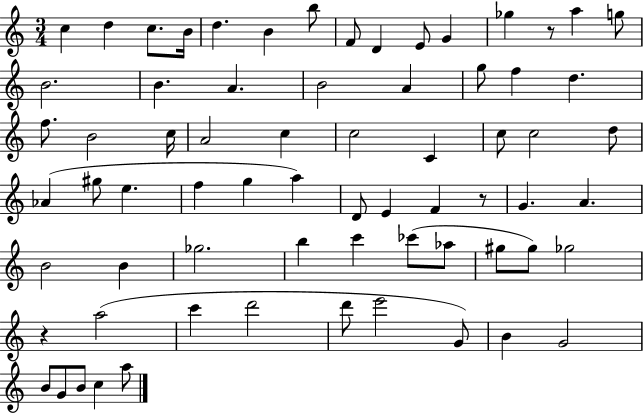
C5/q D5/q C5/e. B4/s D5/q. B4/q B5/e F4/e D4/q E4/e G4/q Gb5/q R/e A5/q G5/e B4/h. B4/q. A4/q. B4/h A4/q G5/e F5/q D5/q. F5/e. B4/h C5/s A4/h C5/q C5/h C4/q C5/e C5/h D5/e Ab4/q G#5/e E5/q. F5/q G5/q A5/q D4/e E4/q F4/q R/e G4/q. A4/q. B4/h B4/q Gb5/h. B5/q C6/q Cb6/e Ab5/e G#5/e G#5/e Gb5/h R/q A5/h C6/q D6/h D6/e E6/h G4/e B4/q G4/h B4/e G4/e B4/e C5/q A5/e